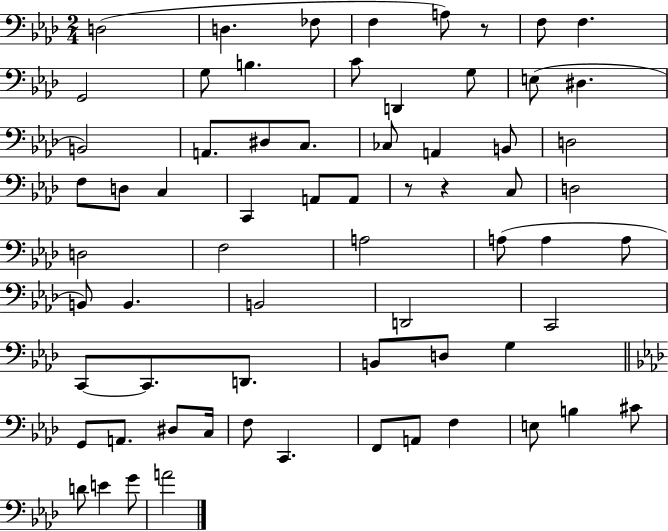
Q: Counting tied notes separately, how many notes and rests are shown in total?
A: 67